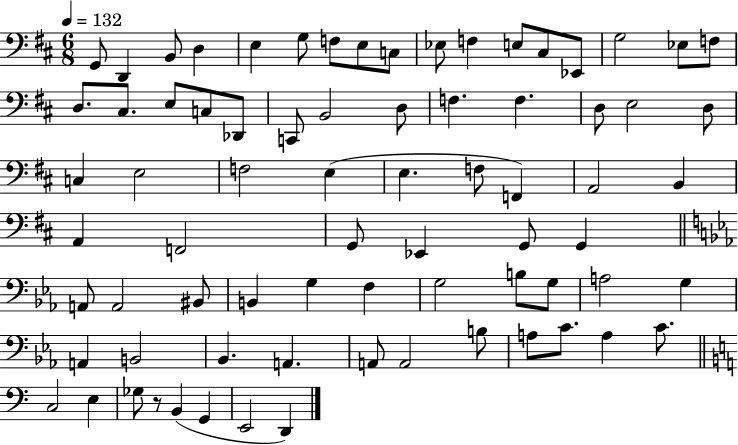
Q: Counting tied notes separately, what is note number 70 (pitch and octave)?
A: Gb3